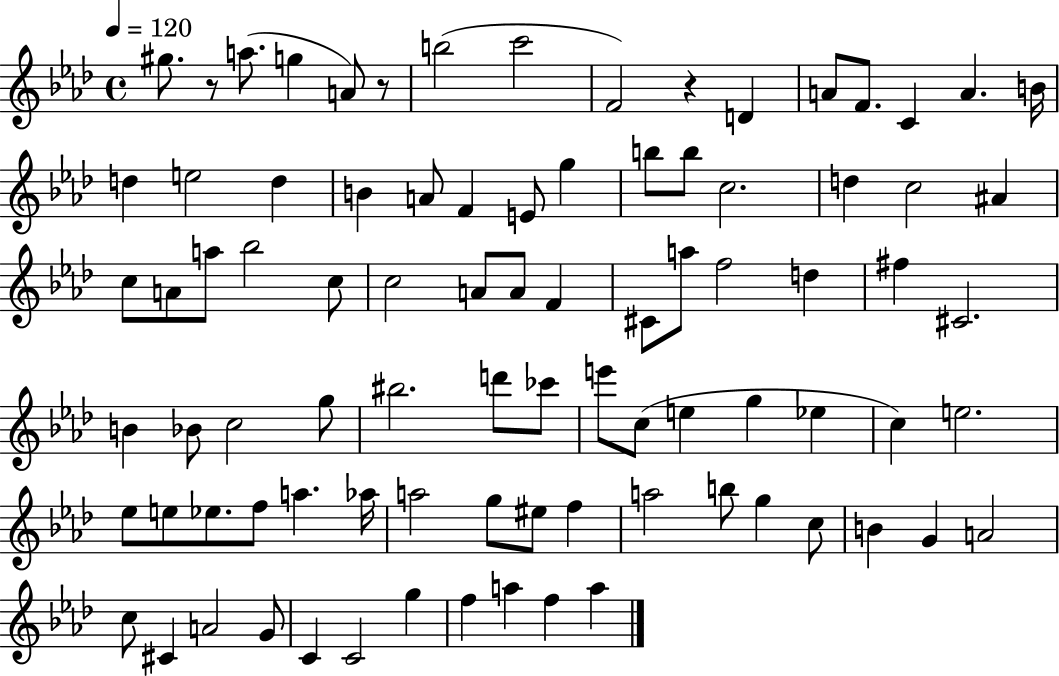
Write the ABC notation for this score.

X:1
T:
M:C
L:1/8
Q:1/4=120
K:Ab
^g3/2 z (=a3/2 =g2 =A) z | (=b4 c'4 | F4) z2 =D2 | =A F3/2 C2 =A3 =B/2 |
=d2 =e4 =d2 | =B2 =A F2 =E g2 | =b =b c6 | =d2 c4 ^A2 |
c =A =a b4 c | c4 =A =A F2 | ^C =a f4 =d2 | ^f2 ^C6 |
=B2 _B c4 g | ^b6 =d' _c' | =e' (c =e2 g2 _e2 | c2) =e6 |
e =e _e3/2 f =a3 _a/2 | =a4 g ^e f2 | =a4 =b g2 c | =B2 G2 =A4 |
c ^C2 =A4 G | C2 C4 g2 | f2 =a2 f2 =a2 |]